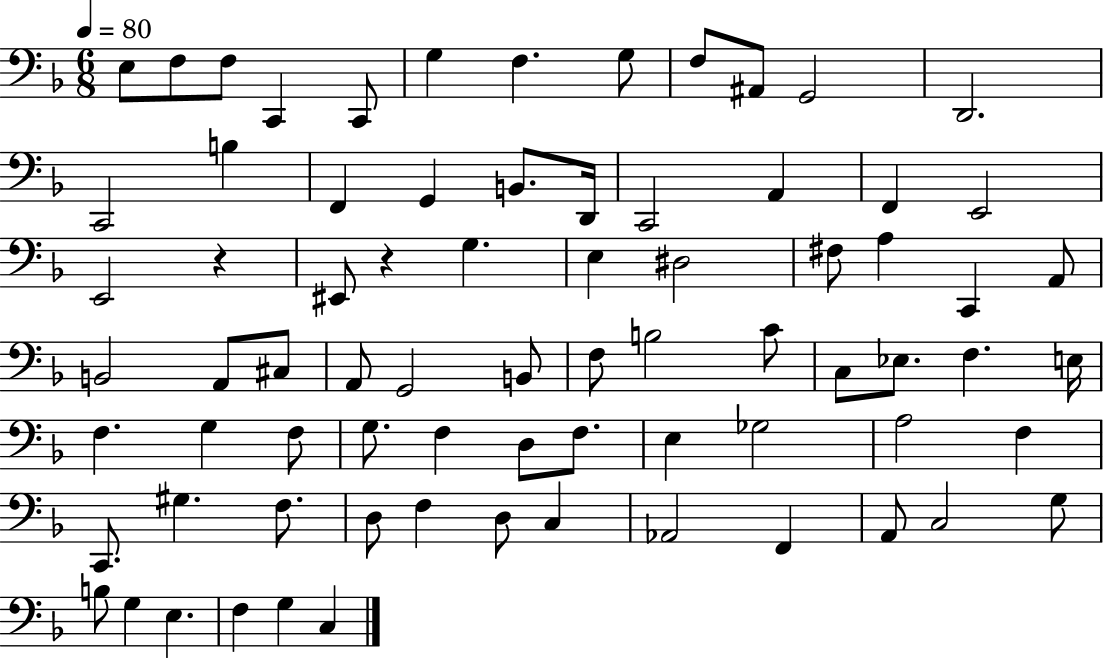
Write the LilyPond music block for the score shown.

{
  \clef bass
  \numericTimeSignature
  \time 6/8
  \key f \major
  \tempo 4 = 80
  e8 f8 f8 c,4 c,8 | g4 f4. g8 | f8 ais,8 g,2 | d,2. | \break c,2 b4 | f,4 g,4 b,8. d,16 | c,2 a,4 | f,4 e,2 | \break e,2 r4 | eis,8 r4 g4. | e4 dis2 | fis8 a4 c,4 a,8 | \break b,2 a,8 cis8 | a,8 g,2 b,8 | f8 b2 c'8 | c8 ees8. f4. e16 | \break f4. g4 f8 | g8. f4 d8 f8. | e4 ges2 | a2 f4 | \break c,8. gis4. f8. | d8 f4 d8 c4 | aes,2 f,4 | a,8 c2 g8 | \break b8 g4 e4. | f4 g4 c4 | \bar "|."
}